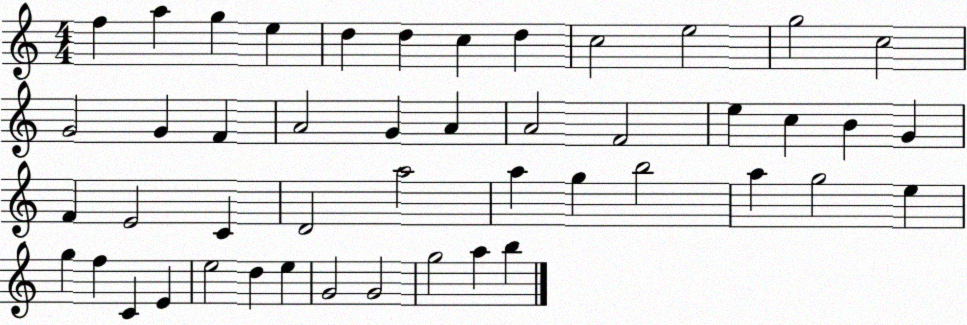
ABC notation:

X:1
T:
M:4/4
L:1/8
K:C
f2 a2 g2 e2 | d2 d2 c2 d2 | c4 e4 | g4 c4 |
G4 G2 F2 | A4 G2 A2 | A4 F4 | e2 c2 B2 G2 |
F2 E4 C2 | D4 a4 | a2 g2 b4 | a2 g4 e2 |
g2 f2 C2 E2 | e4 d2 e2 | G4 G4 | g4 a2 b2 |]